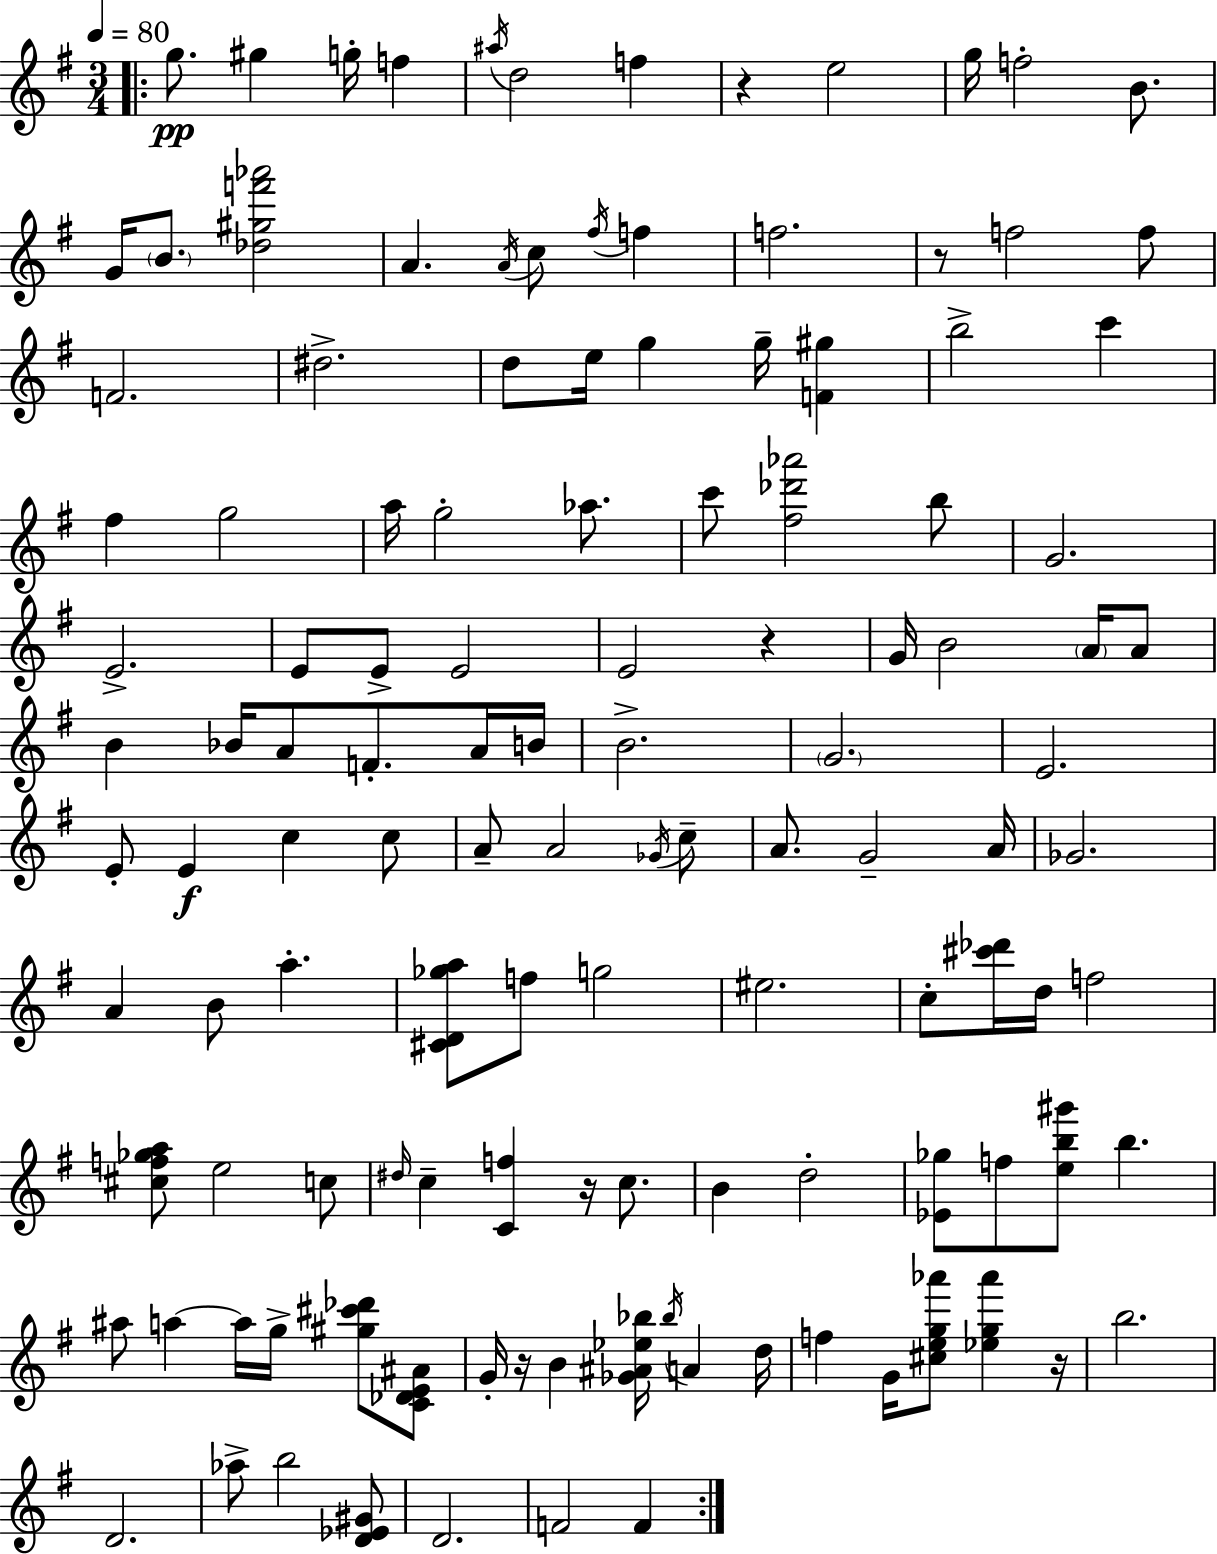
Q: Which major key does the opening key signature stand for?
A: G major